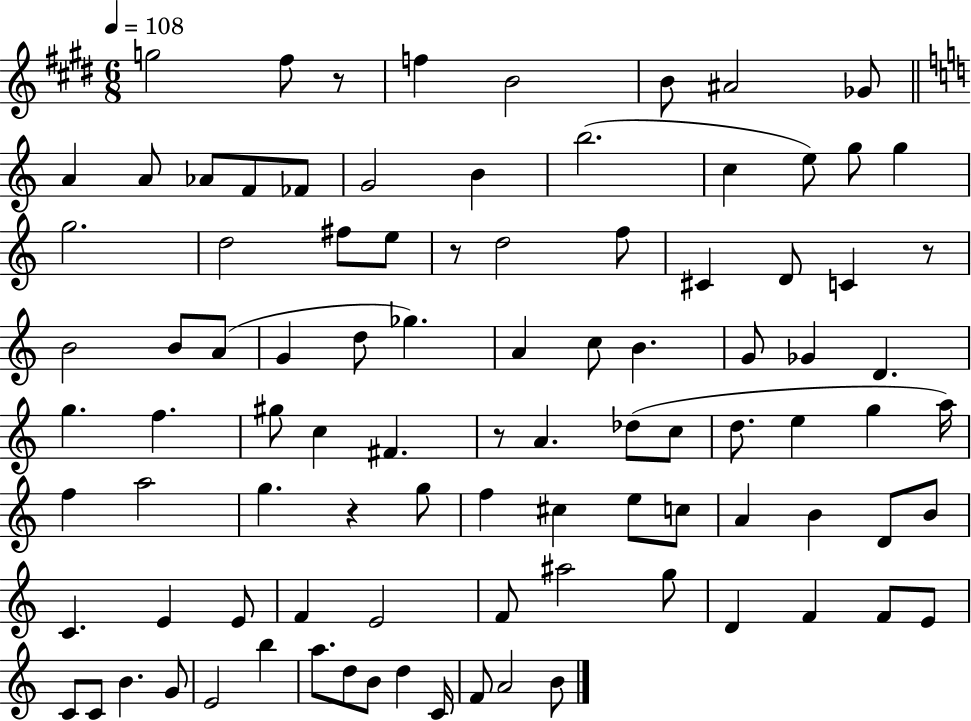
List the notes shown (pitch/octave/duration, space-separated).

G5/h F#5/e R/e F5/q B4/h B4/e A#4/h Gb4/e A4/q A4/e Ab4/e F4/e Fb4/e G4/h B4/q B5/h. C5/q E5/e G5/e G5/q G5/h. D5/h F#5/e E5/e R/e D5/h F5/e C#4/q D4/e C4/q R/e B4/h B4/e A4/e G4/q D5/e Gb5/q. A4/q C5/e B4/q. G4/e Gb4/q D4/q. G5/q. F5/q. G#5/e C5/q F#4/q. R/e A4/q. Db5/e C5/e D5/e. E5/q G5/q A5/s F5/q A5/h G5/q. R/q G5/e F5/q C#5/q E5/e C5/e A4/q B4/q D4/e B4/e C4/q. E4/q E4/e F4/q E4/h F4/e A#5/h G5/e D4/q F4/q F4/e E4/e C4/e C4/e B4/q. G4/e E4/h B5/q A5/e. D5/e B4/e D5/q C4/s F4/e A4/h B4/e